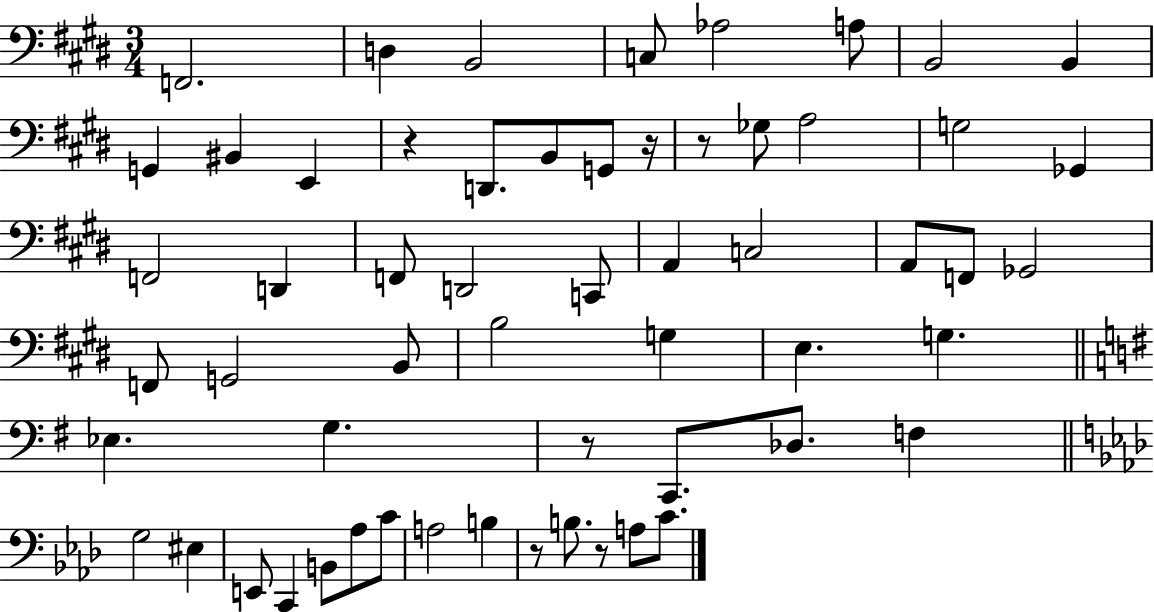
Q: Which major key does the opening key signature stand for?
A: E major